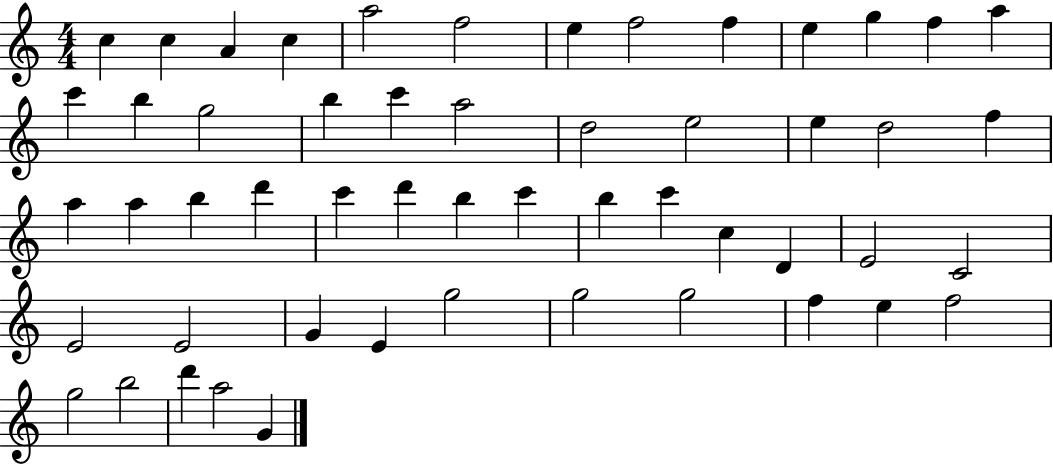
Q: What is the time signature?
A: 4/4